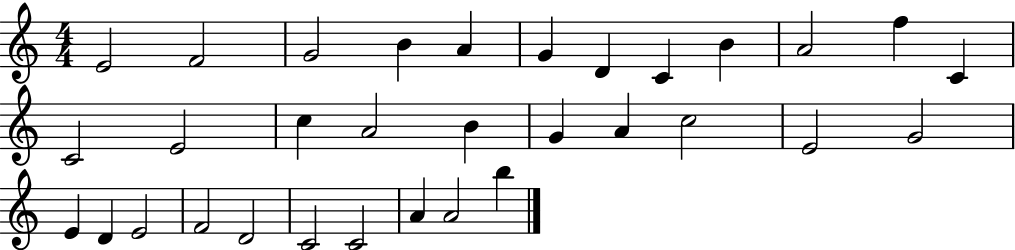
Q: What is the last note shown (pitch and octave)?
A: B5